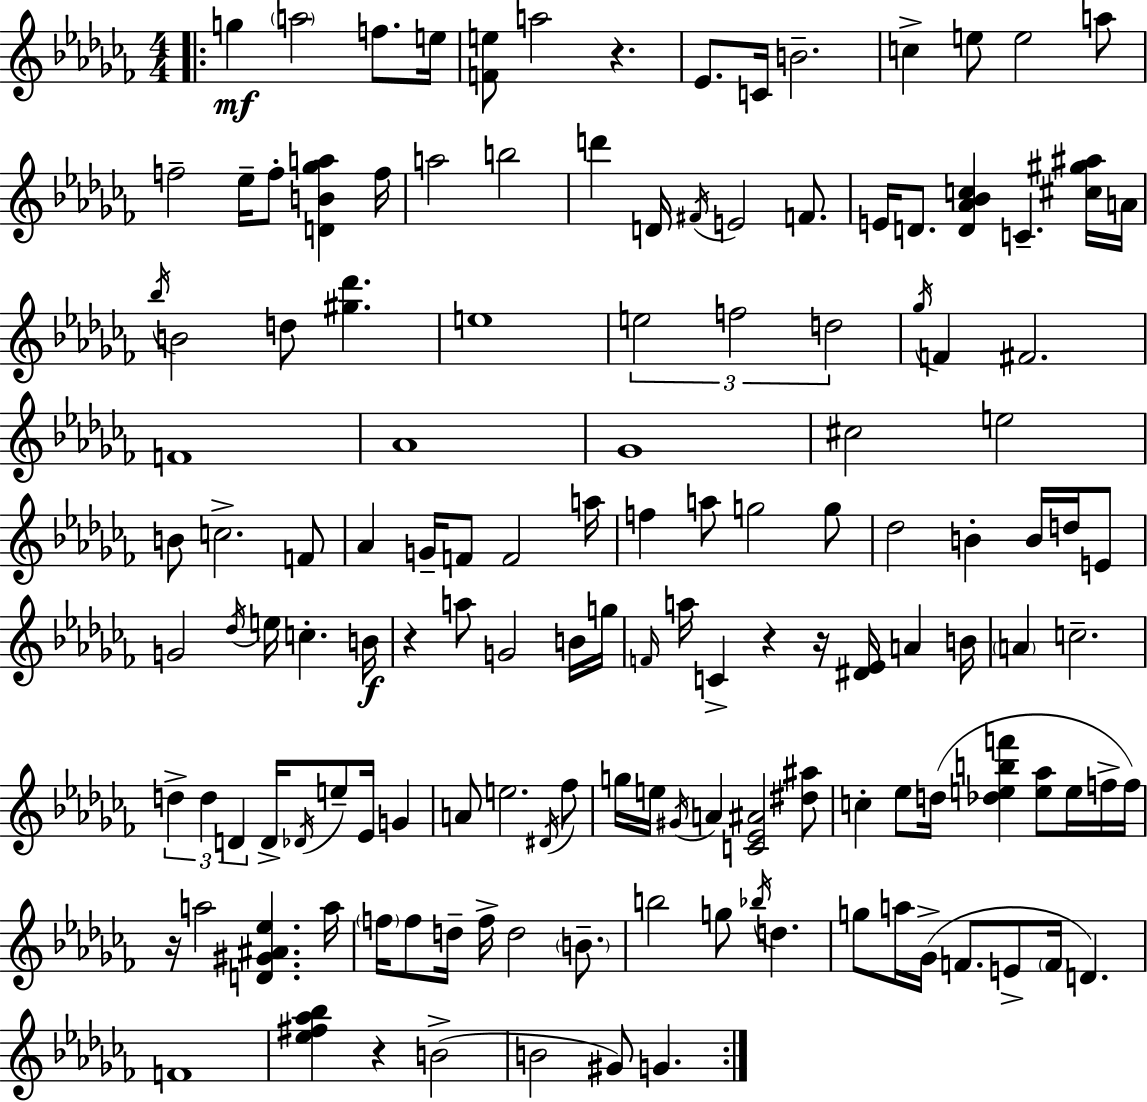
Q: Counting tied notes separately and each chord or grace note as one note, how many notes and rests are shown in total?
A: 139